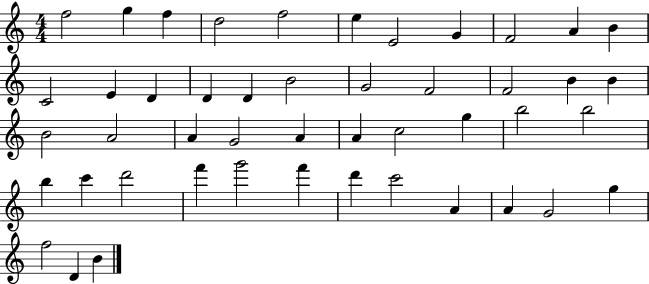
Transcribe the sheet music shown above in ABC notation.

X:1
T:
M:4/4
L:1/8
K:C
f4 g2 f2 | d4 f4 | e2 E4 G2 | F4 A2 B2 |
C4 E2 D2 | D2 D2 B4 | G4 F4 | F4 B2 B2 |
B4 A4 | A2 G4 A2 | A2 c4 g2 | b4 b4 |
b2 c'2 d'4 | f'2 g'4 f'2 | d'2 c'4 A2 | A2 G4 g2 |
f4 D2 B2 |]